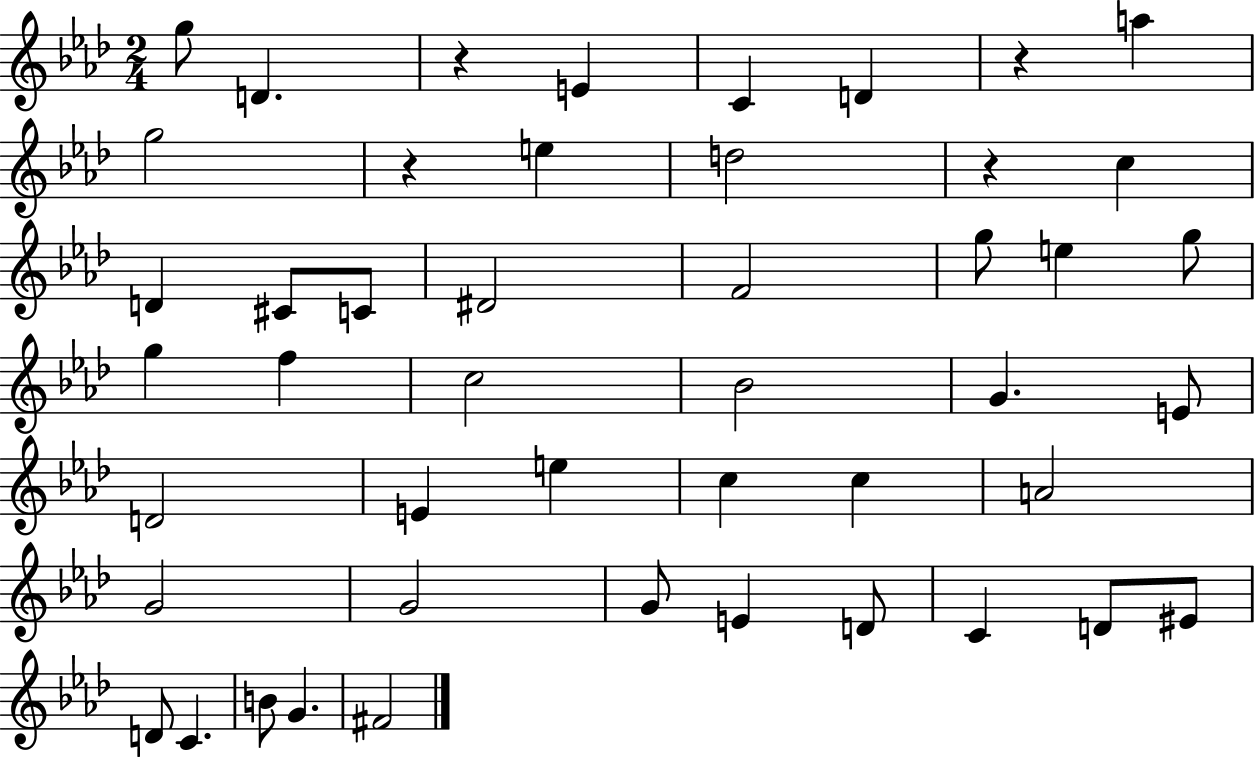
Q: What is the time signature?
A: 2/4